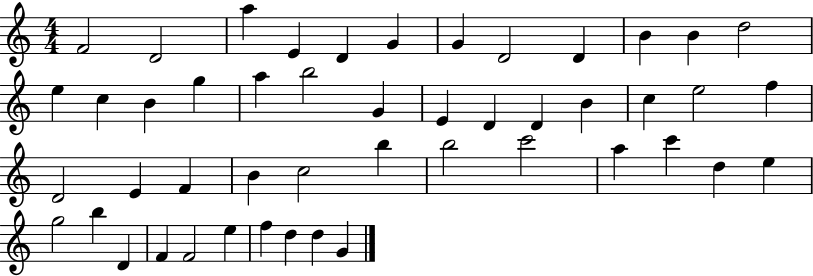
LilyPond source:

{
  \clef treble
  \numericTimeSignature
  \time 4/4
  \key c \major
  f'2 d'2 | a''4 e'4 d'4 g'4 | g'4 d'2 d'4 | b'4 b'4 d''2 | \break e''4 c''4 b'4 g''4 | a''4 b''2 g'4 | e'4 d'4 d'4 b'4 | c''4 e''2 f''4 | \break d'2 e'4 f'4 | b'4 c''2 b''4 | b''2 c'''2 | a''4 c'''4 d''4 e''4 | \break g''2 b''4 d'4 | f'4 f'2 e''4 | f''4 d''4 d''4 g'4 | \bar "|."
}